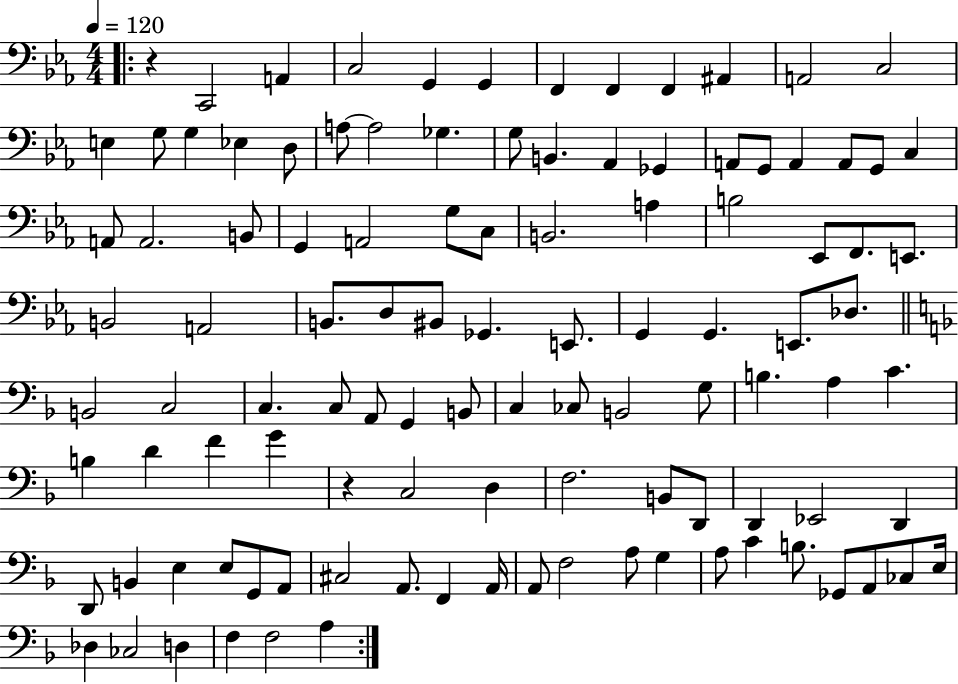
{
  \clef bass
  \numericTimeSignature
  \time 4/4
  \key ees \major
  \tempo 4 = 120
  \repeat volta 2 { \bar ".|:" r4 c,2 a,4 | c2 g,4 g,4 | f,4 f,4 f,4 ais,4 | a,2 c2 | \break e4 g8 g4 ees4 d8 | a8~ a2 ges4. | g8 b,4. aes,4 ges,4 | a,8 g,8 a,4 a,8 g,8 c4 | \break a,8 a,2. b,8 | g,4 a,2 g8 c8 | b,2. a4 | b2 ees,8 f,8. e,8. | \break b,2 a,2 | b,8. d8 bis,8 ges,4. e,8. | g,4 g,4. e,8. des8. | \bar "||" \break \key d \minor b,2 c2 | c4. c8 a,8 g,4 b,8 | c4 ces8 b,2 g8 | b4. a4 c'4. | \break b4 d'4 f'4 g'4 | r4 c2 d4 | f2. b,8 d,8 | d,4 ees,2 d,4 | \break d,8 b,4 e4 e8 g,8 a,8 | cis2 a,8. f,4 a,16 | a,8 f2 a8 g4 | a8 c'4 b8. ges,8 a,8 ces8 e16 | \break des4 ces2 d4 | f4 f2 a4 | }
}